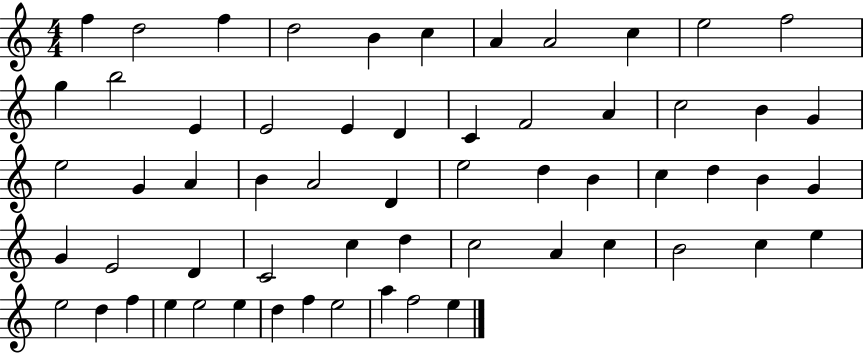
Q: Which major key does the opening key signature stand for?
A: C major